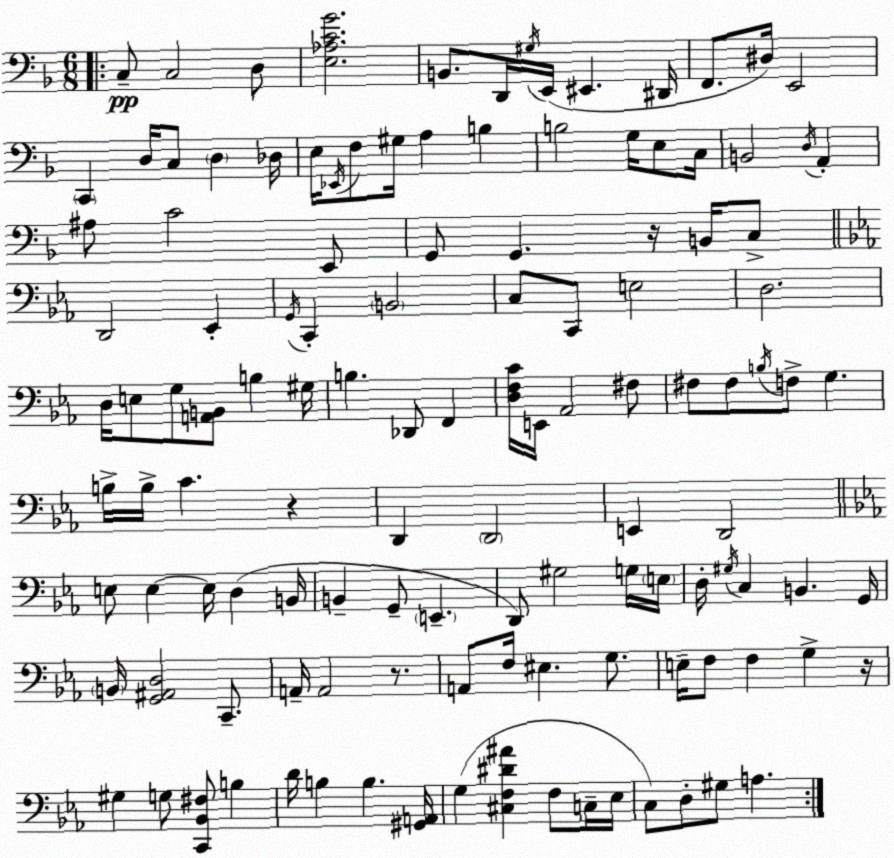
X:1
T:
M:6/8
L:1/8
K:F clef=bass
|: !pp!!tenuto!C, C,4 D, | [E,_A,CG]6 | =B,,3/2 D,,/2 {/^G,/2} (E,,/2 ^E,,3 ^D,,/2 | F,,3/2 ^D,/2) E,,4 |
C,,2 D,/2 C, D,2 _D,/2 | E,/2 {/_E,,/2} F, ^G,/2 A,2 =B,2 | =B,4 G,/2 E, C,/2 | =B,,4 {/D,/2} .A,,2 |
^A, C4 E,, | G,, G,,3 z/2 =B,,/2 !accent!C, ||
K:Cm clef=bass
D,,4 .E,,2 | {/G,,/2} .C,,2 =B,,4 | C, C,, =E,4 | D,6 |
D,/2 =E, G, [=A,,=B,,] =B,2 ^G,/2 | =B,3 _D,, F,,2 | [D,F,C]/2 =E,,/2 A,,4 ^F, | ^F, ^F, {/=B,/2} !accent!=F, G,3 |
!accent!=B,/2 !accent!=B,/2 C3 z2 | D,,2 D,,4 | =E,,2 D,,4 ||
K:Eb clef=bass
=E, =E,2- =E,/2 (D,2 =B,,/2 | !tenuto!=B,,2 !tenuto!G,, !tenuto!=E,,3 | D,,) ^G,4 =G,/2 =E,/2 | .D,/2 {/^G,/2} C,2 =B,,3 =G,,/2 |
=B,,/2 [G,,^A,,D,]4 !tenuto!C,,3/2 | !tenuto!=A,,/2 =A,,4 z3/2 | =A,, F,/2 ^E,3 G,3/2 | !tenuto!=E,/2 F, F,2 !accent!G,2 z/2 |
^G,2 =G, [C,,B,,^F,] =B,2 | D/2 =B,2 =B,3 [^G,,=A,,]/2 | (G,2 [^C,F,^D^A]2 F, !tenuto!=C,/2 E,/2 | C,) .D, ^G, =A,3 :|